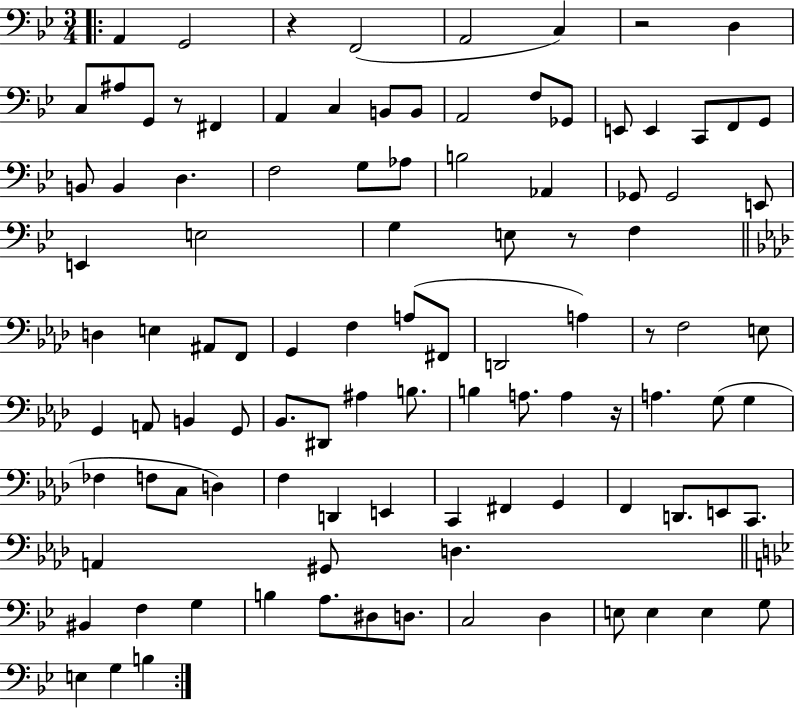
A2/q G2/h R/q F2/h A2/h C3/q R/h D3/q C3/e A#3/e G2/e R/e F#2/q A2/q C3/q B2/e B2/e A2/h F3/e Gb2/e E2/e E2/q C2/e F2/e G2/e B2/e B2/q D3/q. F3/h G3/e Ab3/e B3/h Ab2/q Gb2/e Gb2/h E2/e E2/q E3/h G3/q E3/e R/e F3/q D3/q E3/q A#2/e F2/e G2/q F3/q A3/e F#2/e D2/h A3/q R/e F3/h E3/e G2/q A2/e B2/q G2/e Bb2/e. D#2/e A#3/q B3/e. B3/q A3/e. A3/q R/s A3/q. G3/e G3/q Fb3/q F3/e C3/e D3/q F3/q D2/q E2/q C2/q F#2/q G2/q F2/q D2/e. E2/e C2/e. A2/q G#2/e D3/q. B#2/q F3/q G3/q B3/q A3/e. D#3/e D3/e. C3/h D3/q E3/e E3/q E3/q G3/e E3/q G3/q B3/q